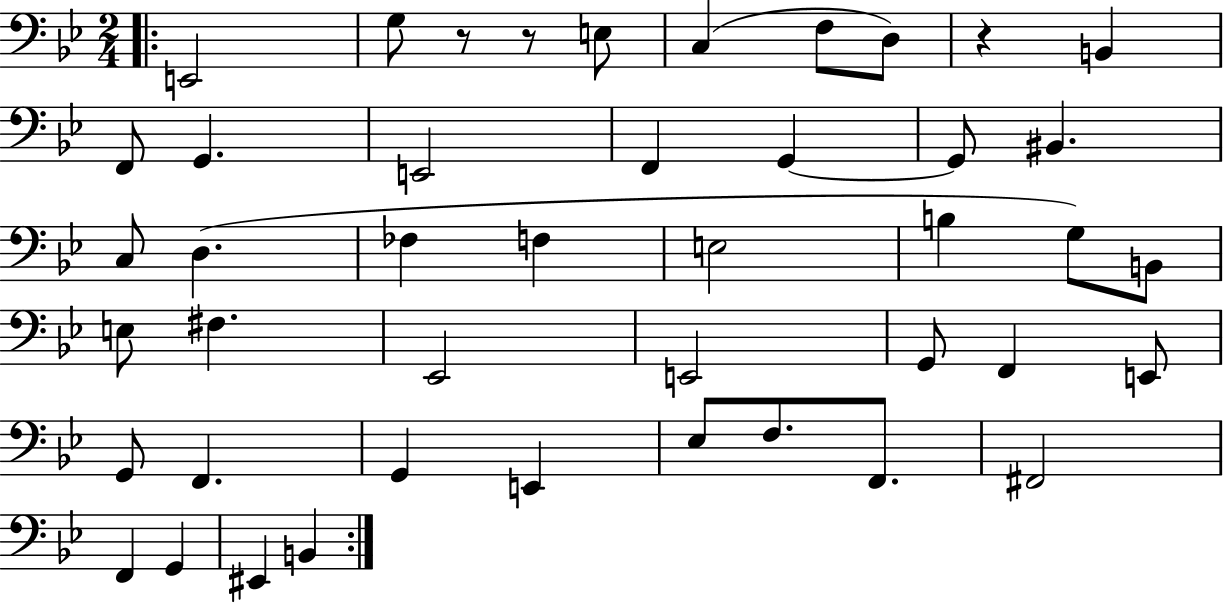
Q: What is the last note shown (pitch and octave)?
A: B2